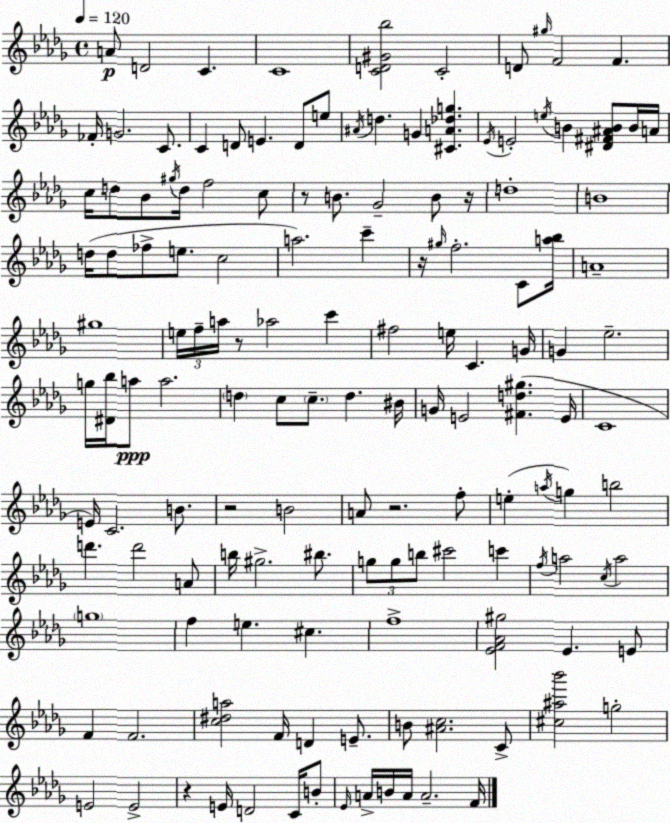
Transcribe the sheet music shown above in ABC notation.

X:1
T:
M:C
L:1/8
Q:1/4=120
K:Bbm
!p!=A =D4 C3 | C8 | [C=D^Gb]4 .C4 | =D {^g/2} F4 F3 |
._F/2 =G6 C3/2 | C2 =D =E3 =D =e | {/^A/2} =d3 =G2 [^C=A_d=g]3 | {/E/2} .=E4 {/=e/2} =B2 [^D^F^A=B] =B/2 =A/2 |
c/2 =d B {/^g/2} =d/2 f4 c | z =B3/2 !tenuto!G4 =B z/2 | .=d8 | =B8 |
(=d/2 =d !accent!_f =e3/2 c4 | =a6) !tenuto!c'2 | z/2 {^g/2} .f6 C [=ab]/2 | !tenuto!=A8 |
^g8 | (3=e/2 !tenuto!f/2 =a/2 z _a4 c'2 | ^f4 =e/2 C3 =G/2 | =G2 !tenuto!e6 |
=g/2 [^Db]/2 !ppp!=a =a6 | =d2 c !tenuto!c3/2 =d3 ^B/2 | =G/2 =E4 ([^F=d^g]3 =E/2 | C8 |
=E/2) C6 =B3/2 | z4 =B4 | =A z6 .f | (.=e2 {/=a/2} =g2) =b4 |
=d'3 =d'4 =A | =b/2 !accent!^g6 ^b3/2 | (3=g =g =b ^c'4 =c'2 | {/f/2} =a4 {/c/2} =a4 |
=g8 | f2 =e3 ^c3 | !accent!f8 | [EFA^g]4 E3 =E |
F2 F6 | [c^d=a]4 F/2 =D2 !tenuto!=E3/2 | =B [^Ac]6 !accent!C | [^c^ab']4 .=g4 |
=E4 !accent!=E4 | z2 =E/2 =D4 C/2 .=B | {E/2} !accent!=A/2 =B/2 =A/2 !tenuto!=A6 F/2 |]